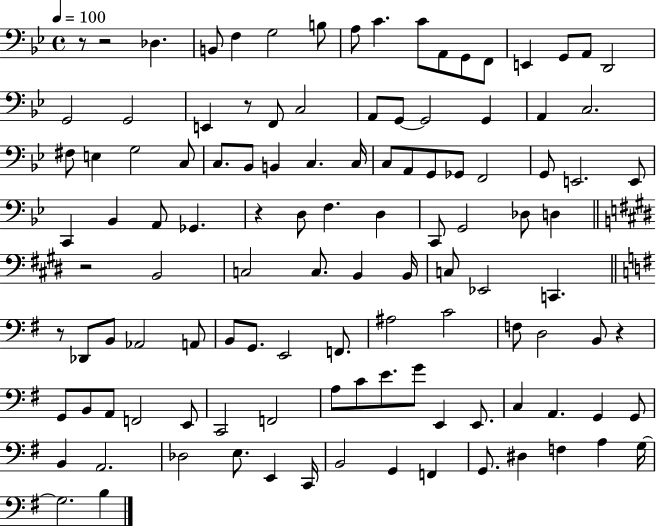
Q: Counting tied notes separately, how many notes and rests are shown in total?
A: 115